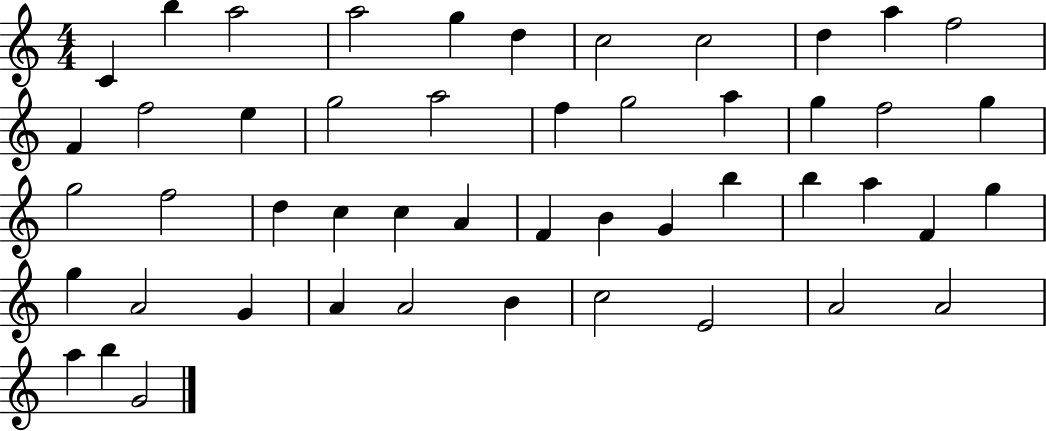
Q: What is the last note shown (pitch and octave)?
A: G4